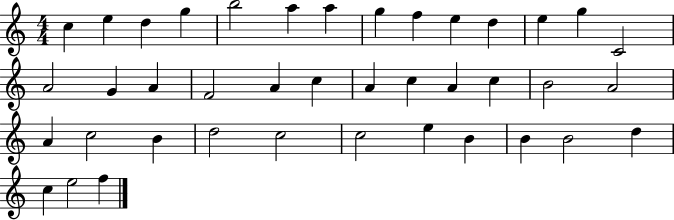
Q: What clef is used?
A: treble